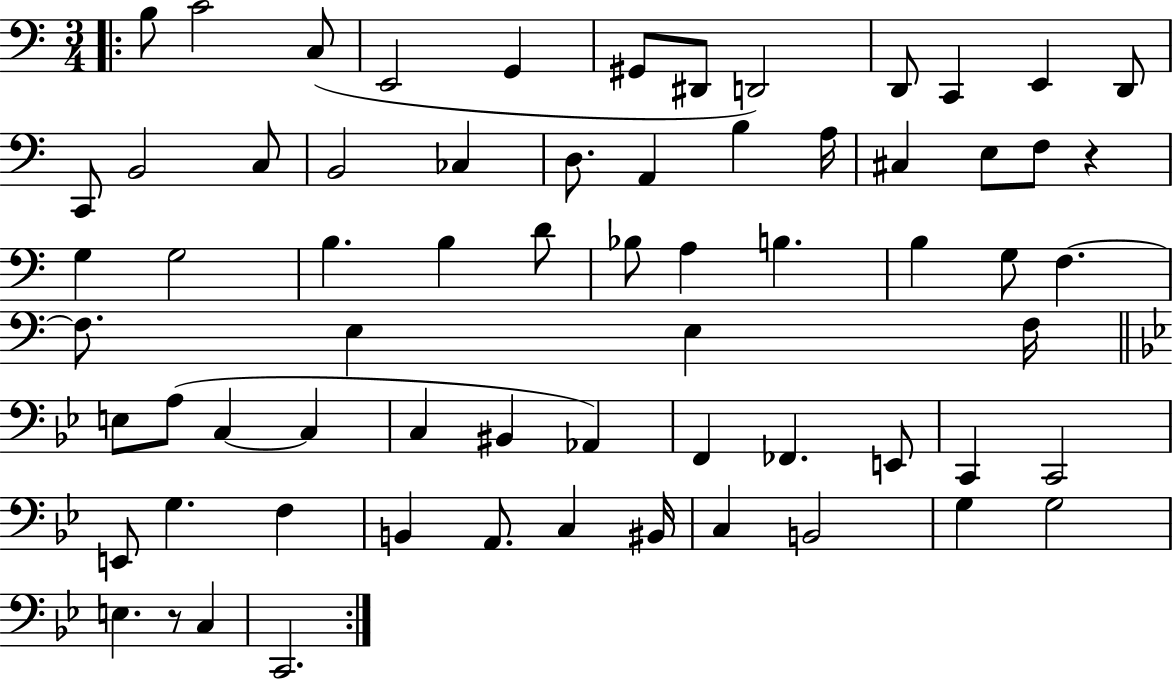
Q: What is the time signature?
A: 3/4